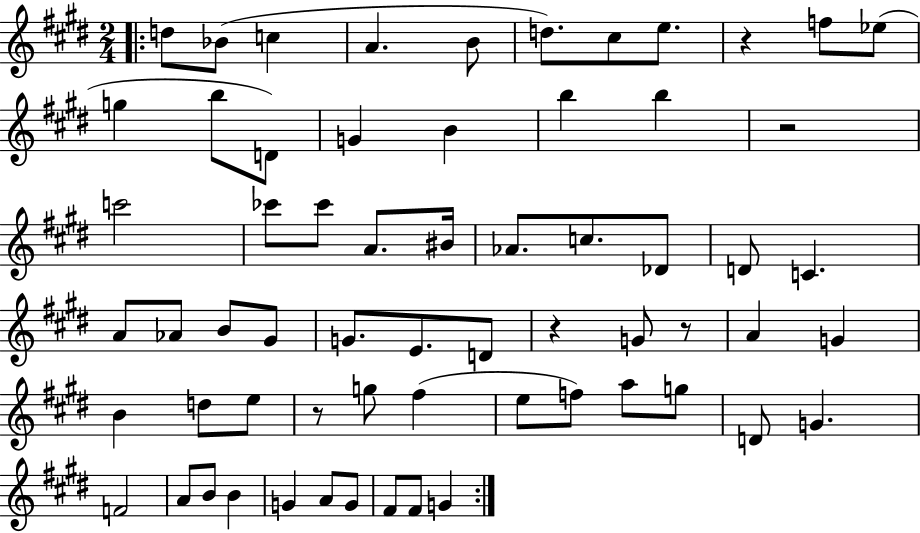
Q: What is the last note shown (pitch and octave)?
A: G4